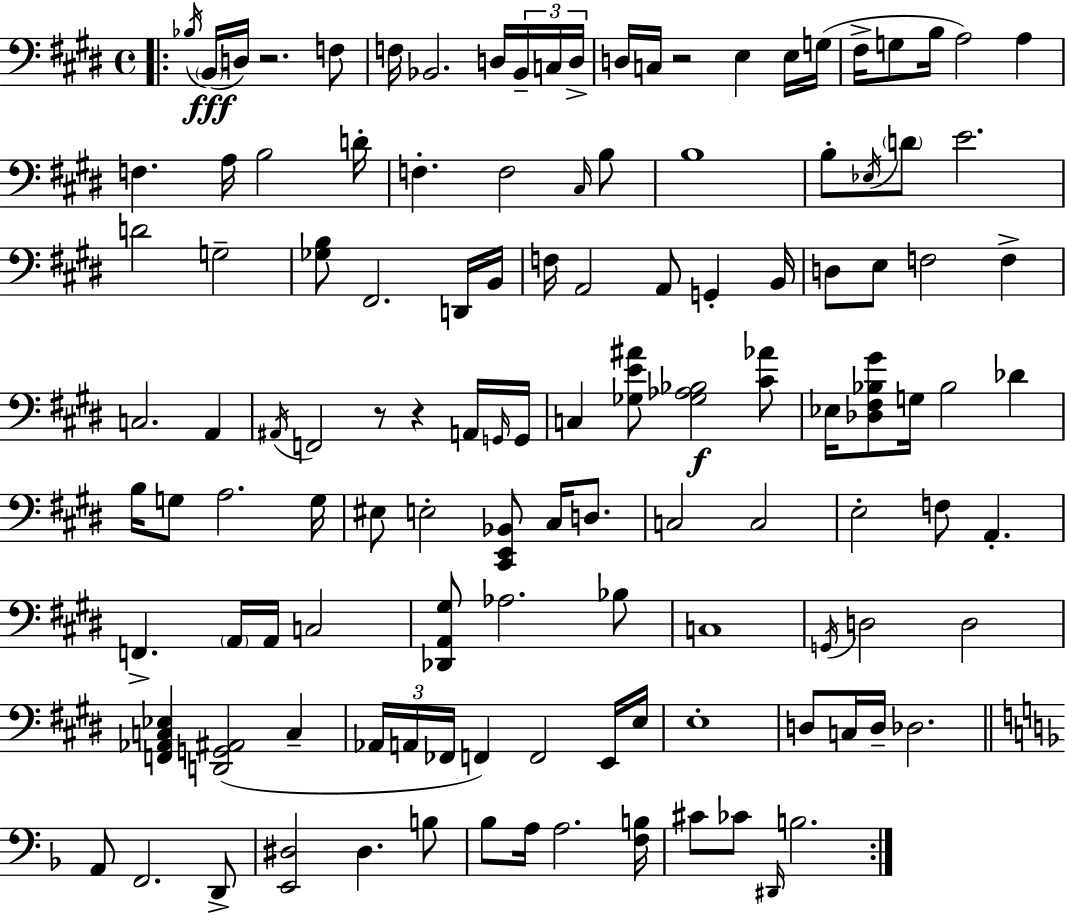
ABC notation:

X:1
T:
M:C
L:1/8
K:E clef=bass
|: {/_B,/2} (!fff!=B,,/2 =D,/2) z6 =F, | =F,/2 _B,,6 =D,/2 (3!tenuto!_B,,/2 =C,/2 !accent!=D,/2 | =D,/2 =C,/2 z4 E,2 E,/2 (=G,/2 | !accent!F,/2 =G, B,/2 A,4) A,2 |
=F,3 A,/2 B,4 .=D/2 | .=F,3 =F,4 {C,/2} B, | B,8 | .B, {/_E,/2} =D =E6 |
=D4 !tenuto!=G,4 | [_G,B,] F,,6 =D,,/2 B,,/2 | =F,/2 A,,4 A,, .=G,,2 B,,/2 | =D, E, =F,4 !accent!=F,2 |
=C,6 A,,2 | {/^A,,/2} =F,,4 z z2 =A,,/2 {=G,,/2} =G,,/2 | =C,2 [_G,E^A] !f![_G,_A,_B,]4 [^C_A] | _E,/2 [_D,F,_B,G] =G,/2 _B,4 _D2 |
B,/2 =G, A,6 =G,/2 | ^E, .=E,4 [C,,=E,,_B,,] C,/2 =D,3/2 | =C,4 =C,4 | .E,4 =F, .A,,3 |
!accent!=F,,3 A,,/2 A,,/2 =C,4 | [_D,,A,,G,] _A,6 _B, | =C,8 | {/=G,,/2} =D,4 =D,4 |
[=F,,_A,,=C,_E,]2 ([=D,,=G,,^A,,]4 !tenuto!=C,2 | (3_A,,/2 =A,,/2 _F,,/2 =F,,2) =F,,4 E,,/2 E,/2 | .E,8 | =D, =C,/2 !tenuto!=D,/2 _D,6 ||
K:F clef=bass
A,, F,,6 !accent!D,, | [E,,^D,]4 ^D,3 =B, | B, A,/2 A,6 [F,=B,]/2 | ^C _C {^D,,/2} =B,6 :|